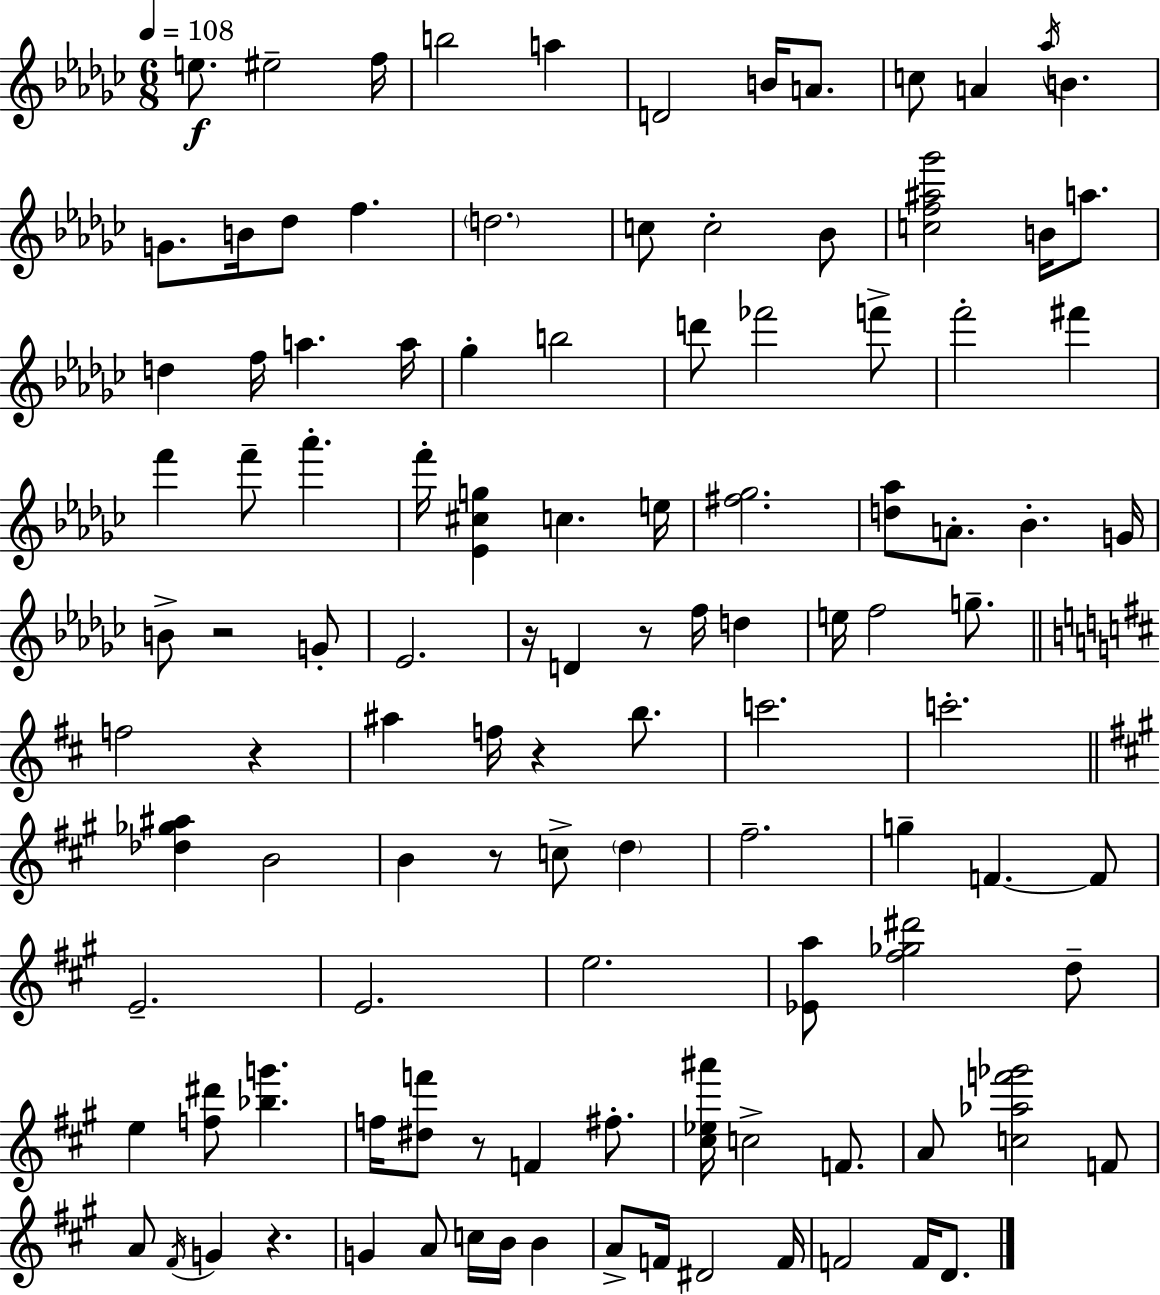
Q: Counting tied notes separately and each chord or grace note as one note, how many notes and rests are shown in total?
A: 112